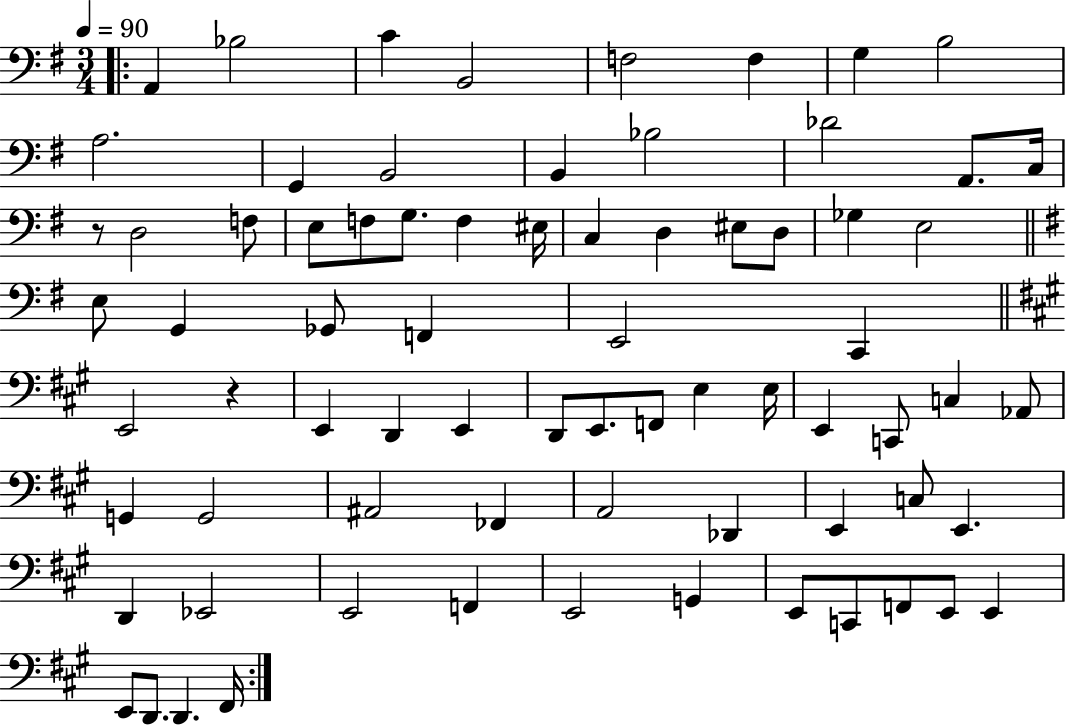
A2/q Bb3/h C4/q B2/h F3/h F3/q G3/q B3/h A3/h. G2/q B2/h B2/q Bb3/h Db4/h A2/e. C3/s R/e D3/h F3/e E3/e F3/e G3/e. F3/q E#3/s C3/q D3/q E#3/e D3/e Gb3/q E3/h E3/e G2/q Gb2/e F2/q E2/h C2/q E2/h R/q E2/q D2/q E2/q D2/e E2/e. F2/e E3/q E3/s E2/q C2/e C3/q Ab2/e G2/q G2/h A#2/h Fb2/q A2/h Db2/q E2/q C3/e E2/q. D2/q Eb2/h E2/h F2/q E2/h G2/q E2/e C2/e F2/e E2/e E2/q E2/e D2/e. D2/q. F#2/s